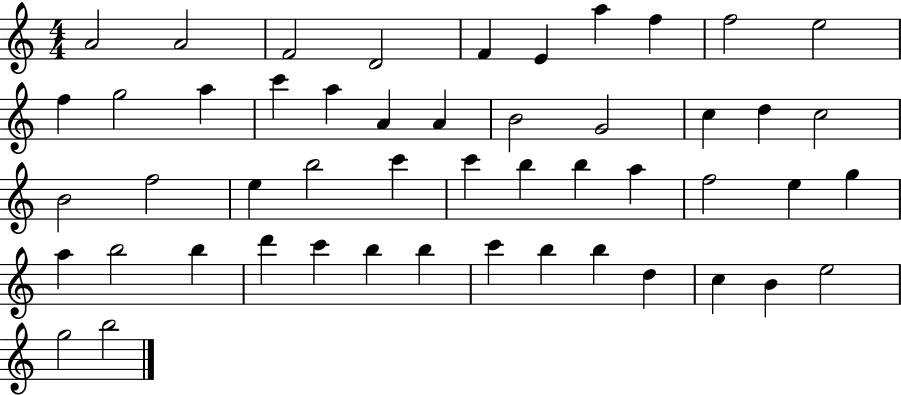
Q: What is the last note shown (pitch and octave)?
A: B5